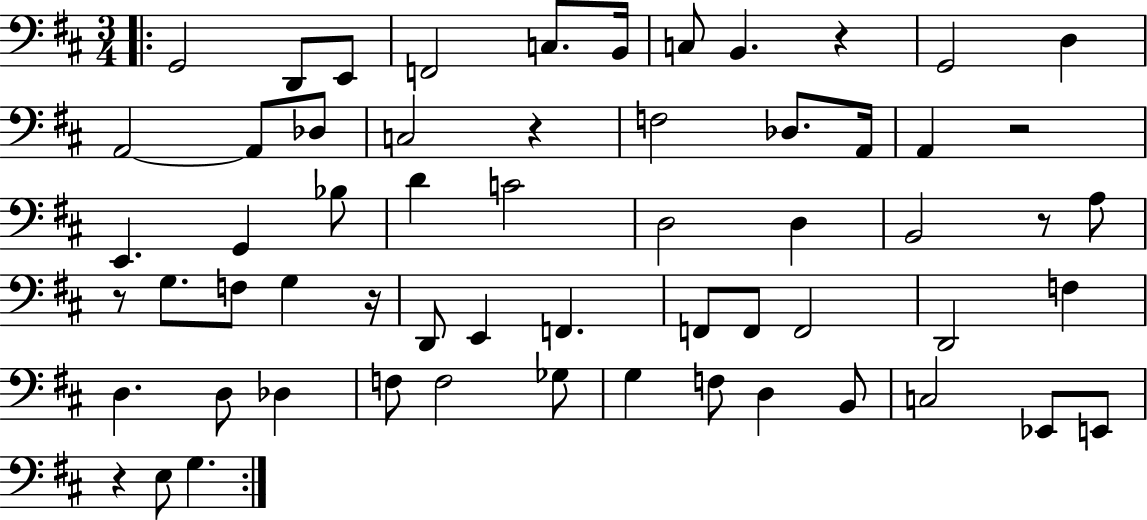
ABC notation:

X:1
T:
M:3/4
L:1/8
K:D clef=bass
|: G,,4 D,, E,, | =F,,4 =C,3/2 B,,/2 | =C, B,,3 z2 | G,,4 D,2 |
A,,4- A,, _D, | =C,4 z2 | =F,4 _D,3/2 A,,/2 | A,,2 z4 |
E,,3 G,,2 _B, | D2 =C4 | D,4 D,2 | B,,4 z A, |
z G,3/2 =F, G,2 z/2 | D,, E,,2 =F,,3 | =F,, =F,, =F,,4 | D,,4 =F,2 |
D,3 D, _D,2 | =F, =F,4 _G, | G,2 =F, D,2 B,, | =C,4 _E,, =E,, |
z2 E, G,3 :|